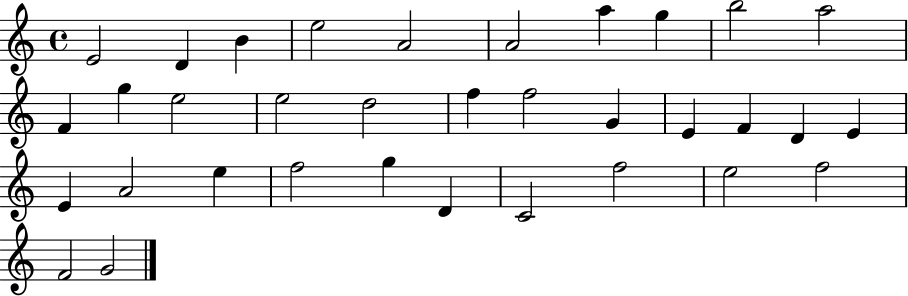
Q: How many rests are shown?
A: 0